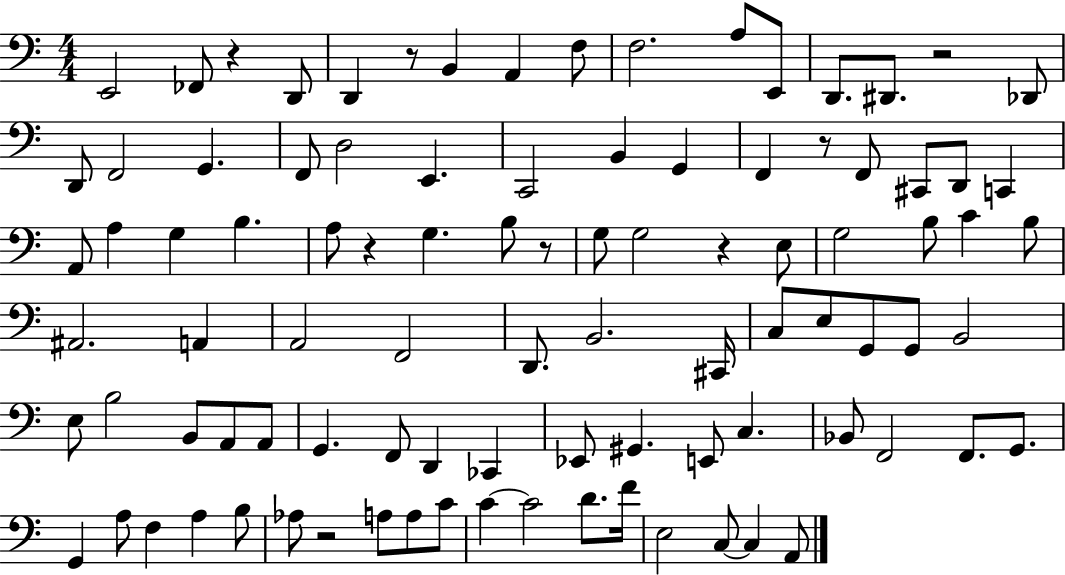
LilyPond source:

{
  \clef bass
  \numericTimeSignature
  \time 4/4
  \key c \major
  e,2 fes,8 r4 d,8 | d,4 r8 b,4 a,4 f8 | f2. a8 e,8 | d,8. dis,8. r2 des,8 | \break d,8 f,2 g,4. | f,8 d2 e,4. | c,2 b,4 g,4 | f,4 r8 f,8 cis,8 d,8 c,4 | \break a,8 a4 g4 b4. | a8 r4 g4. b8 r8 | g8 g2 r4 e8 | g2 b8 c'4 b8 | \break ais,2. a,4 | a,2 f,2 | d,8. b,2. cis,16 | c8 e8 g,8 g,8 b,2 | \break e8 b2 b,8 a,8 a,8 | g,4. f,8 d,4 ces,4 | ees,8 gis,4. e,8 c4. | bes,8 f,2 f,8. g,8. | \break g,4 a8 f4 a4 b8 | aes8 r2 a8 a8 c'8 | c'4~ c'2 d'8. f'16 | e2 c8~ c4 a,8 | \break \bar "|."
}